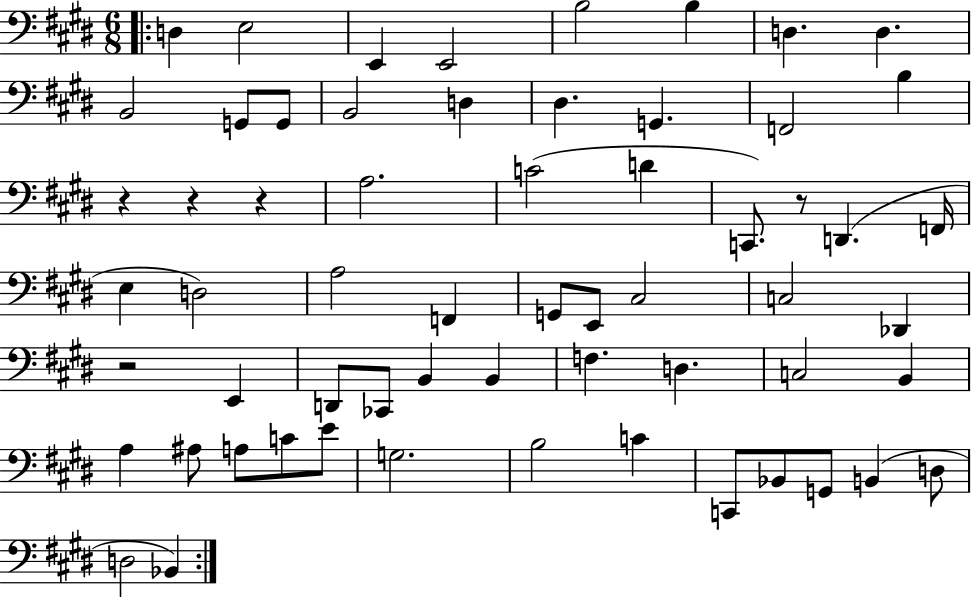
D3/q E3/h E2/q E2/h B3/h B3/q D3/q. D3/q. B2/h G2/e G2/e B2/h D3/q D#3/q. G2/q. F2/h B3/q R/q R/q R/q A3/h. C4/h D4/q C2/e. R/e D2/q. F2/s E3/q D3/h A3/h F2/q G2/e E2/e C#3/h C3/h Db2/q R/h E2/q D2/e Cb2/e B2/q B2/q F3/q. D3/q. C3/h B2/q A3/q A#3/e A3/e C4/e E4/e G3/h. B3/h C4/q C2/e Bb2/e G2/e B2/q D3/e D3/h Bb2/q